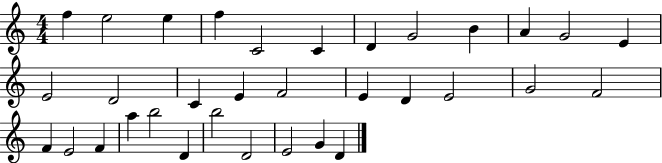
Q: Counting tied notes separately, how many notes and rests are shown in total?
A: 33